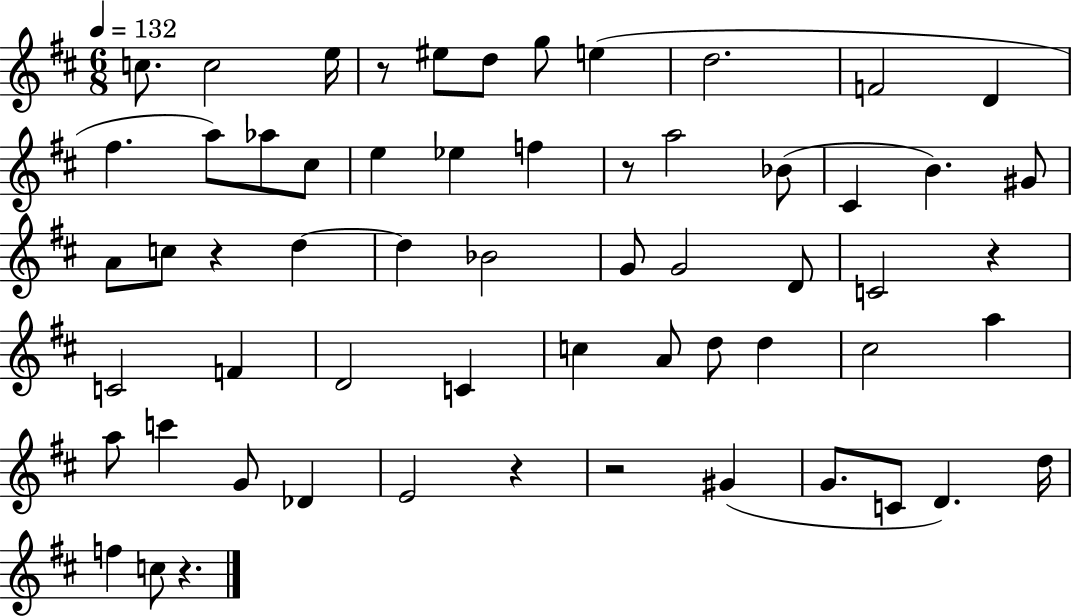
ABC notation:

X:1
T:
M:6/8
L:1/8
Q:1/4=132
K:D
=c3/2 =c4 e/2 | z ^e d g (=e2 | d6 | =F4 D2 |
f3 a) _a c | e2 _e2 =f2 | z a4 (_B | C2 B3) ^G |
A =c z2 d2- | d2 _B4 | G G4 D | =C4 z2 |
=C4 =F2 | D4 =C2 | =c2 A d d2 | c4 a2 |
a =c'2 G _D2 | E4 z2 | z4 (^G2 | G3/2 =C D3) d/2 |
=f2 =c z3 |]